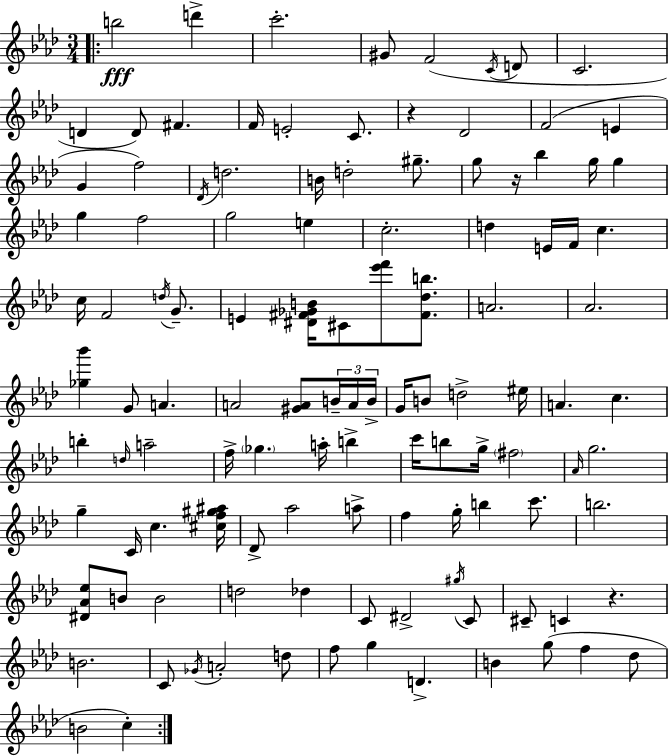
B5/h D6/q C6/h. G#4/e F4/h {C4/s} D4/e C4/h. D4/q D4/e F#4/q. F4/s E4/h C4/e. R/q Db4/h F4/h E4/q G4/q F5/h {Db4/s} D5/h. B4/s D5/h G#5/e. G5/e R/s Bb5/q G5/s G5/q G5/q F5/h G5/h E5/q C5/h. D5/q E4/s F4/s C5/q. C5/s F4/h {D5/s} G4/e. E4/q [D#4,F#4,Gb4,B4]/s C#4/e [Eb6,F6]/e [F#4,Db5,B5]/e. A4/h. Ab4/h. [Gb5,Bb6]/q G4/e A4/q. A4/h [G#4,A4]/e 3(B4/s A4/s B4/s) G4/s B4/e D5/h E#5/s A4/q. C5/q. B5/q {D5/s} A5/h F5/s Gb5/q. A5/s B5/q C6/s B5/e G5/s F#5/h {Ab4/s} G5/h. G5/q C4/s C5/q. [C#5,F5,G#5,A#5]/s Db4/e Ab5/h A5/e F5/q G5/s B5/q C6/e. B5/h. [D#4,Ab4,Eb5]/e B4/e B4/h D5/h Db5/q C4/e D#4/h {G#5/s} C4/e C#4/e C4/q R/q. B4/h. C4/e {Gb4/s} A4/h D5/e F5/e G5/q D4/q. B4/q G5/e F5/q Db5/e B4/h C5/q